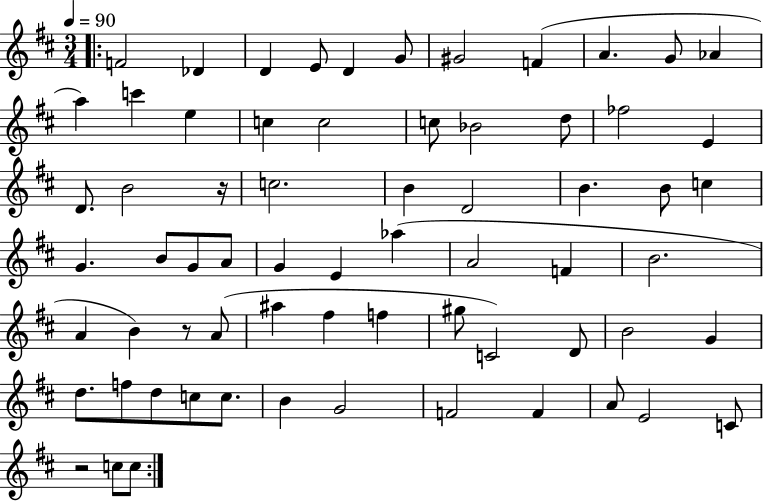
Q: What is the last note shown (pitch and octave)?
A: C5